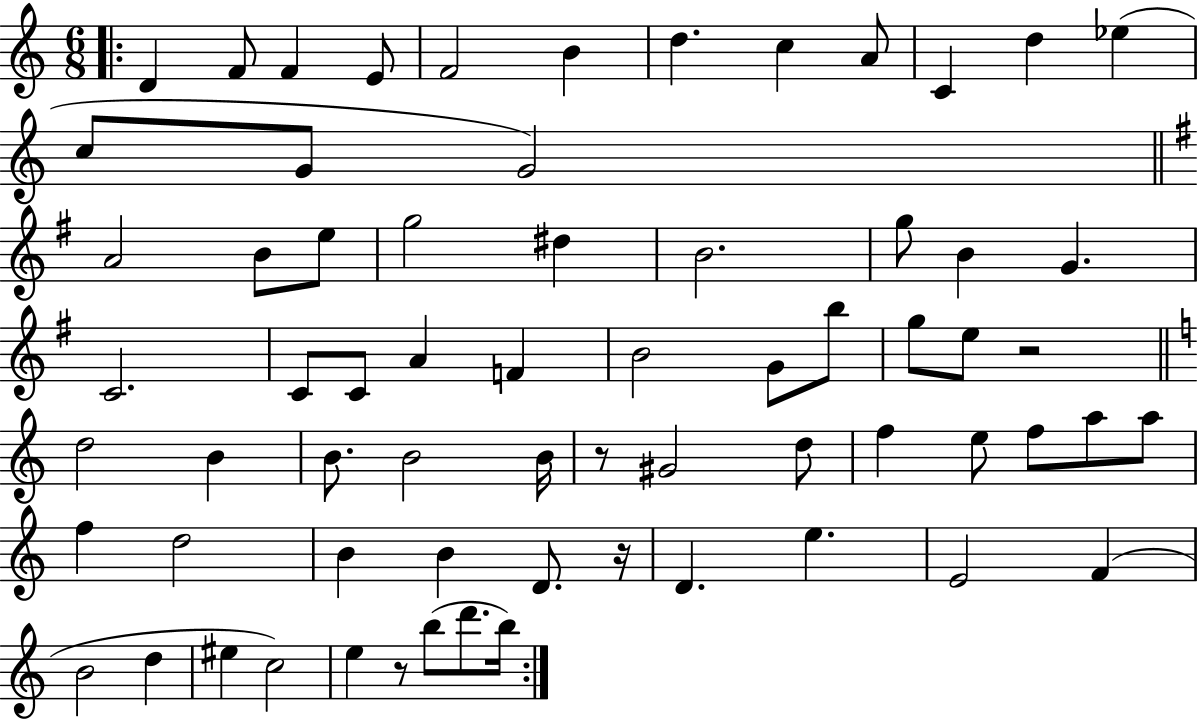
{
  \clef treble
  \numericTimeSignature
  \time 6/8
  \key c \major
  \repeat volta 2 { \bar ".|:" d'4 f'8 f'4 e'8 | f'2 b'4 | d''4. c''4 a'8 | c'4 d''4 ees''4( | \break c''8 g'8 g'2) | \bar "||" \break \key g \major a'2 b'8 e''8 | g''2 dis''4 | b'2. | g''8 b'4 g'4. | \break c'2. | c'8 c'8 a'4 f'4 | b'2 g'8 b''8 | g''8 e''8 r2 | \break \bar "||" \break \key c \major d''2 b'4 | b'8. b'2 b'16 | r8 gis'2 d''8 | f''4 e''8 f''8 a''8 a''8 | \break f''4 d''2 | b'4 b'4 d'8. r16 | d'4. e''4. | e'2 f'4( | \break b'2 d''4 | eis''4 c''2) | e''4 r8 b''8( d'''8. b''16) | }
}